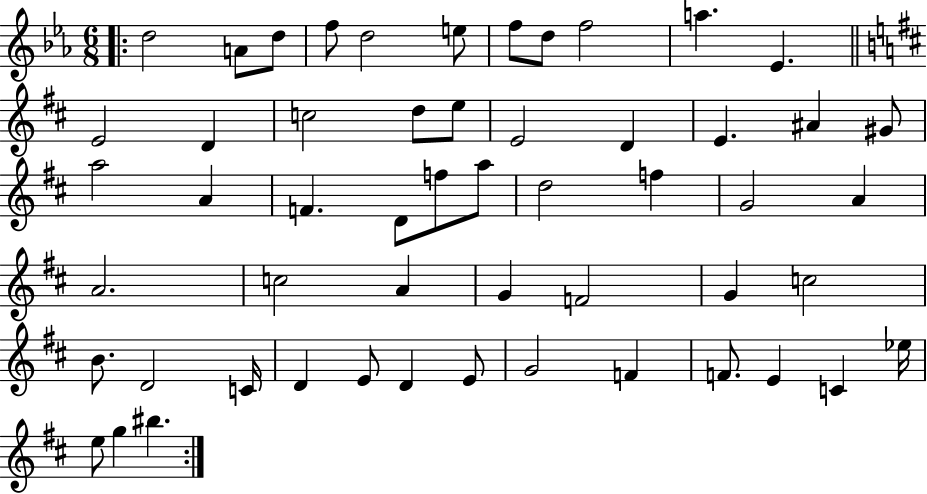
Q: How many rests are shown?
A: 0